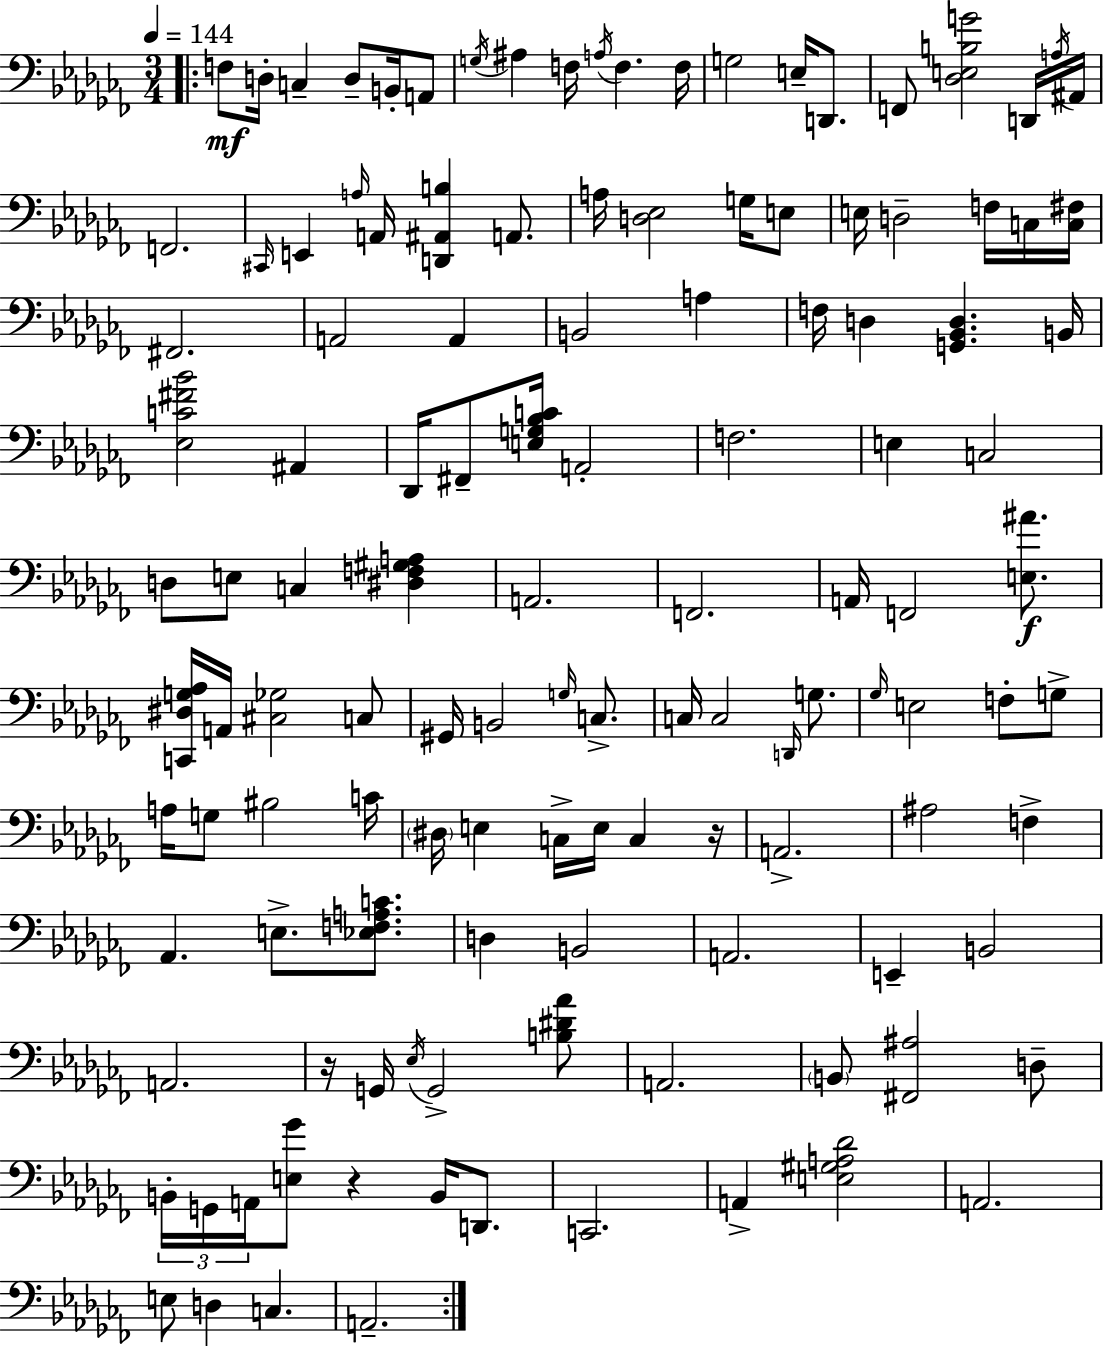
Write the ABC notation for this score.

X:1
T:
M:3/4
L:1/8
Q:1/4=144
K:Abm clef=bass
|: !mf!=F, .=D,/2 !tenuto!=C,2 !tenuto!=D, .=B,,/2 =A,, | {/=G,/2} ^A,2 =F,/2 {/=A,/2} =F,3 =F,/2 | =G,4 !tenuto!=E,/2 =D,,3/2 | =F,, [D,=E,=B,=G]4 =D,,/2 {/=A,/2} ^A,,/2 |
=F,,6 | {^C,,/2} =E,,2 {=A,/2} =A,,/2 [=D,,^A,,=B,]2 =A,,3/2 | =A,/2 [=D,E,]4 =G,/2 =E, | =E,/2 !tenuto!=D,4 =F,/2 =C,/2 [=C,^F,]/2 |
^F,,6 | =A,,4 =A,,2 | =B,,4 =A,2 | =F,/2 =D,2 [=G,,B,,=D,]3 =B,,/2 |
[E,=C^FB]4 ^A,,2 | D,,/2 !tenuto!^F,, [=E,=G,B,=C]/2 .=A,,4 | =F,6 | =E,2 =C,4 |
=D, =E, =C,2 [^D,=F,^G,=A,]2 | =A,,6 | =F,,6 | =A,,/2 =F,,4 !f![=E,^A]3/2 |
[=C,,^D,=G,A,]/2 =A,,/2 [^C,_G,]4 =C, | ^G,,/2 =B,,4 {=G,/2} !accent!=C,3/2 | =C,/2 =C,4 {=D,,/2} =G,3/2 | {G,/2} =E,4 .=F, !accent!=G, |
=A,/2 =G, ^B,4 =C/2 | ^D,/2 =E,2 !accent!=C,/2 =E,/2 =C,2 z/2 | !accent!=A,,6 | ^A,4 !accent!=F,2 |
A,,3 !accent!=E,3/2 [_E,=F,=A,=C]3/2 | =D,2 =B,,4 | =A,,6 | !tenuto!=E,,2 =B,,4 |
=A,,6 | z/2 =G,,/2 {/E,/2} !accent!=G,,4 [=B,^DA] | =A,,6 | =B,, [^F,,^A,]4 !tenuto!=D, |
(3.=B,,/2 =G,,/2 =A,,/2 [=E,_G] z2 =B,,/2 =D,,3/2 | =C,,6 | !accent!=A,,2 [=E,^G,=A,D]4 | =A,,6 |
=E, =D,2 =C,3 | !tenuto!=A,,6 :|